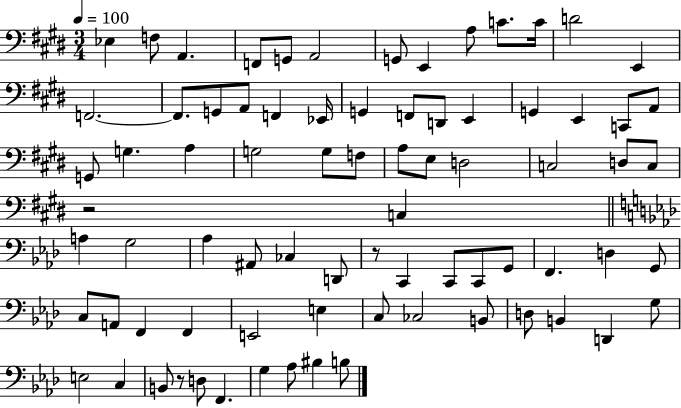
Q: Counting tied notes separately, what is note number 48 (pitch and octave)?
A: C2